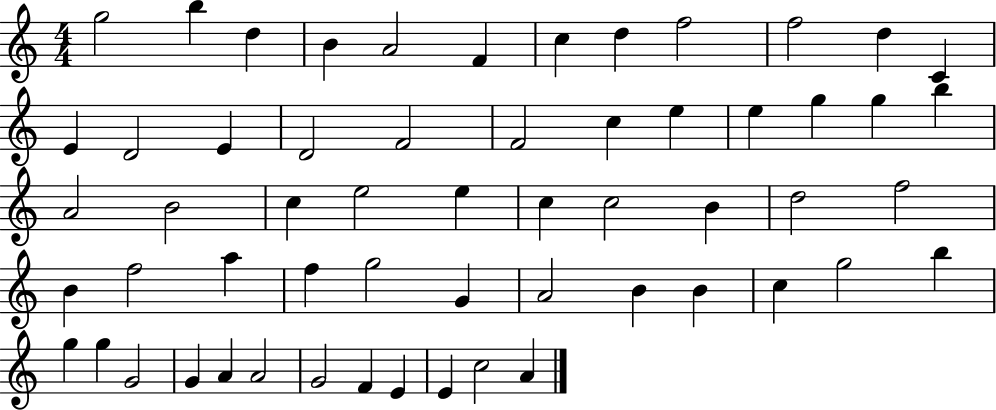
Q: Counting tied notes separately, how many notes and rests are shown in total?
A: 58